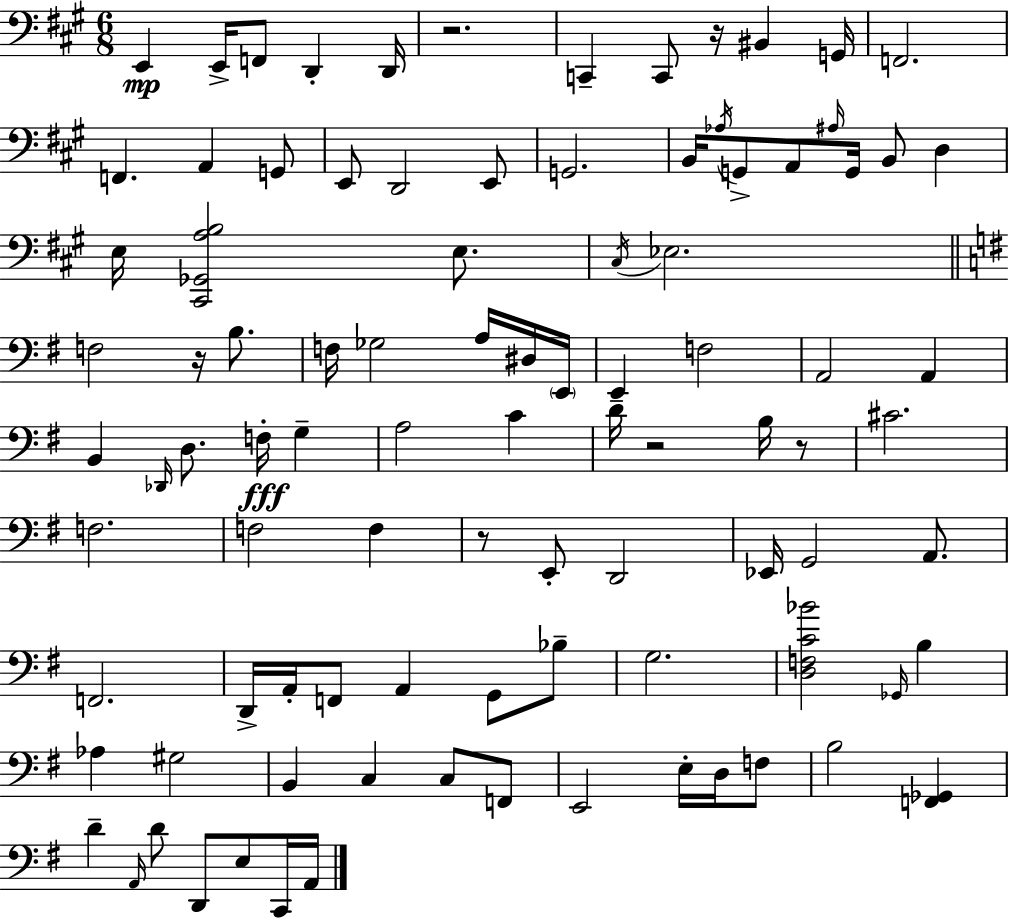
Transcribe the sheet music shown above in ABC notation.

X:1
T:
M:6/8
L:1/8
K:A clef=bass
!mp!E,,2 !accent!E,,/2 =F,, .D,,2 D,,/2 | z6 | !tenuto!=C,,2 =C,, z/2 ^B,,2 =G,,/2 | =F,,6 |
=F,,3 A,,2 =G,, | E,, D,,4 E,, | =G,,6 | B,,/2 {/_A,/2} !accent!=G,, =A,, {^A,/2} =G,,/2 B,, D,2 |
E,/2 [C,,_G,,A,B,]4 E,3/2 | {/C,/2} _E,6 ||
K:G clef=bass
=F,4 z/2 B,3/2 | =F,/2 _G,4 A,/2 ^D,/2 E,,/2 | E,,2 =F,4 | A,,4 A,,2 |
B,,2 {_D,,/2} =D,3/2 !fff!.=F,/2 !tenuto!G,2 | A,4 C2 | !tenuto!D/2 z4 B,/2 z | ^C6 |
=F,6 | =F,4 =F,2 | z .E,, D,,4 | _E,,/2 G,,4 A,,3/2 |
=F,,6 | !accent!D,,/2 .A,,/2 =F,, A,,2 G,, !tenuto!_B, | G,6 | [D,=F,C_B]4 {_G,,/2} =B,2 |
_A,2 ^G,4 | B,,2 C,2 C, =F,, | E,,4 .E,/2 D,/2 =F, | B,4 [=F,,_G,,]2 |
!tenuto!D2 {A,,/2} D D,, E, C,,/2 A,,/2 |]